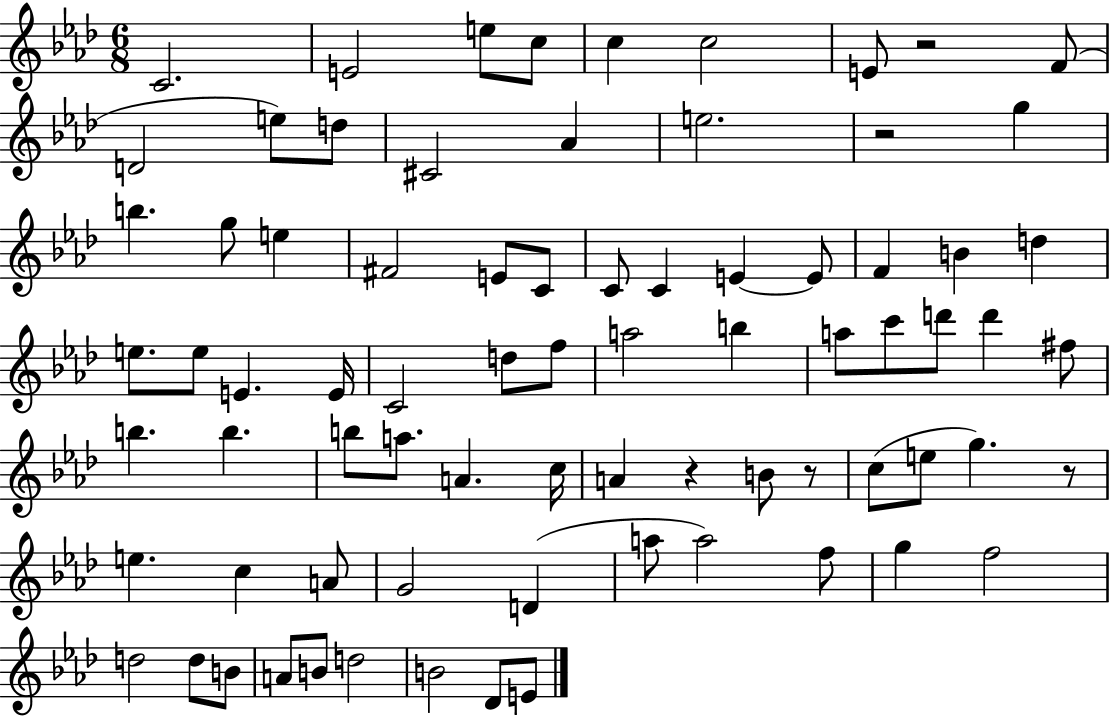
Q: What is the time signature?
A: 6/8